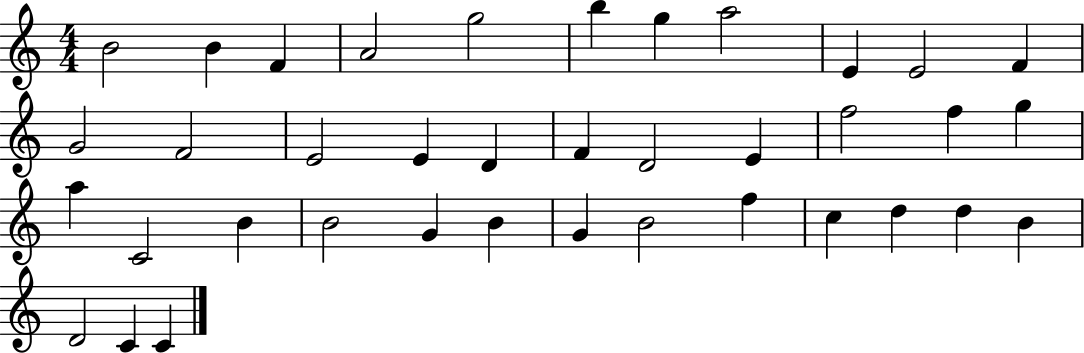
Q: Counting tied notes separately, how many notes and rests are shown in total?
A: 38